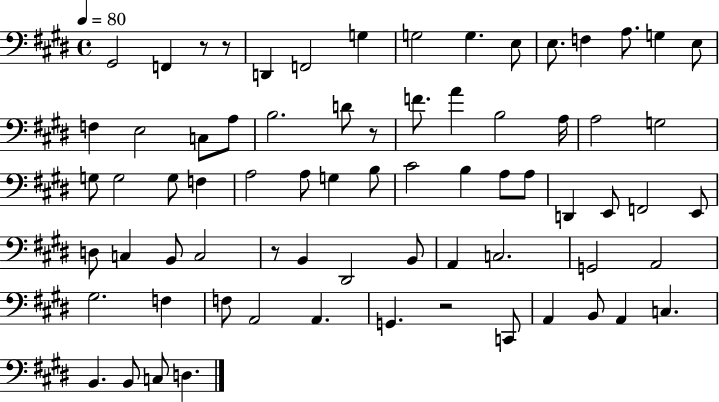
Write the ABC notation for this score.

X:1
T:
M:C
L:1/8
Q:1/4=80
K:E clef=bass
G,,4 =F,,2 z z | =D,,2 =F,,4 =G,2 | =G,4 =G,3 E, | E,3/2 =F,2 A,3/2 =G,2 E, |
=F,2 E,4 =C, A, | B,6 =D z | =F3/2 A2 B,4 A,/2 | A,4 =G,4 |
=G, =G,4 =G, =F,2 | A,4 A, =G,2 B, | C4 B,2 A, A, | =D,,2 E,, =F,,4 E,, |
=D, =C,2 B,, =C,4 | z B,,2 D,,4 B,, | A,,2 =C,6 | =G,,4 A,,4 |
G,6 =F,2 | =F, A,,4 A,,3 | =G,,3 z4 =C,, | A,,2 B,, A,,2 =C,3 |
B,,3 B,, =C, =D,3 |]